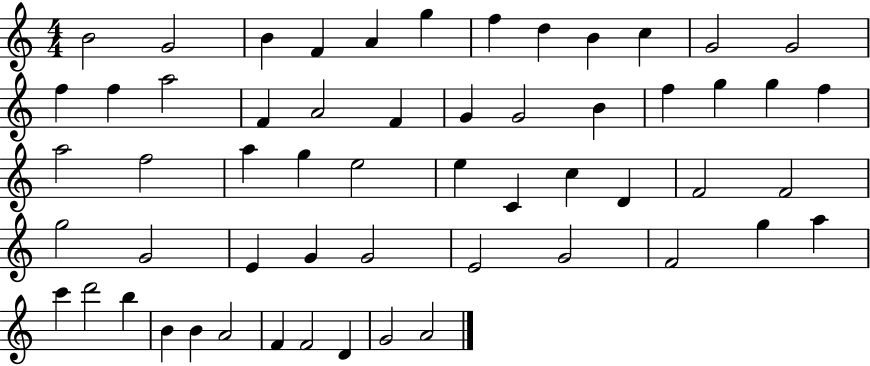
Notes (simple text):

B4/h G4/h B4/q F4/q A4/q G5/q F5/q D5/q B4/q C5/q G4/h G4/h F5/q F5/q A5/h F4/q A4/h F4/q G4/q G4/h B4/q F5/q G5/q G5/q F5/q A5/h F5/h A5/q G5/q E5/h E5/q C4/q C5/q D4/q F4/h F4/h G5/h G4/h E4/q G4/q G4/h E4/h G4/h F4/h G5/q A5/q C6/q D6/h B5/q B4/q B4/q A4/h F4/q F4/h D4/q G4/h A4/h